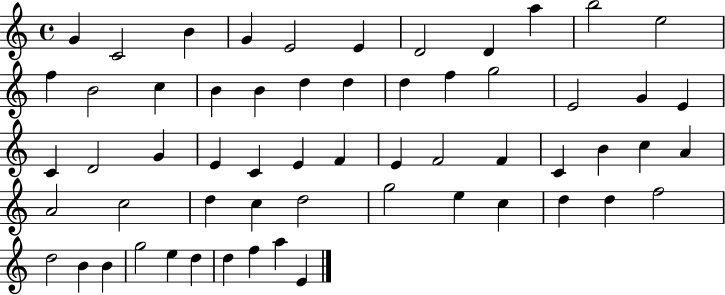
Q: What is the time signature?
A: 4/4